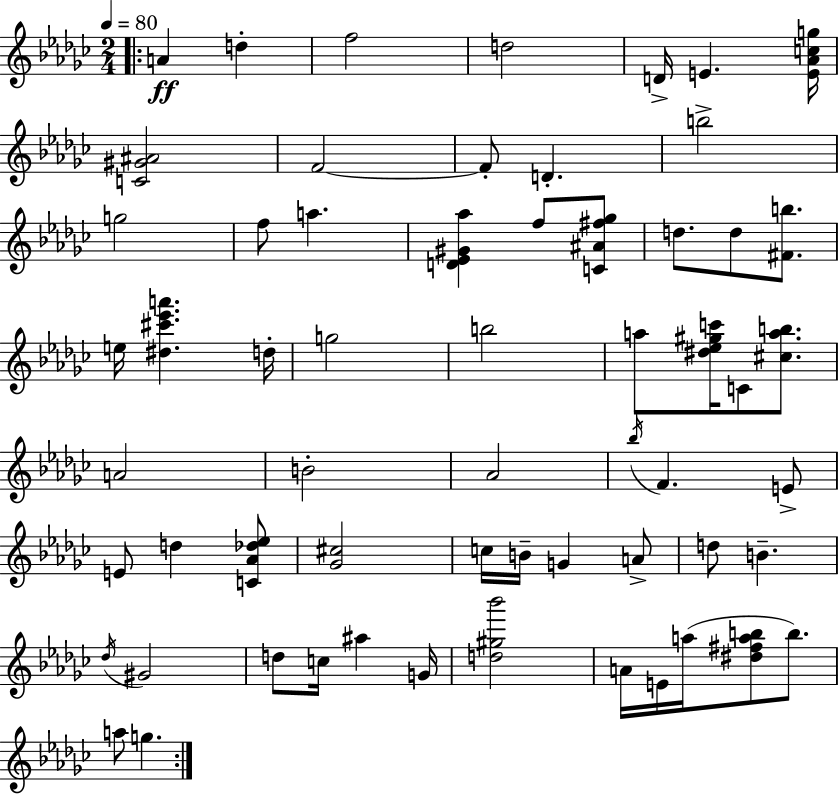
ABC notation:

X:1
T:
M:2/4
L:1/8
Q:1/4=80
K:Ebm
|: !ff!=A2 .=d2 | f4 | =d4 | !accent!=D/2 =E3 [=EA=c=g]/2 |
[=C^G^A]4 | F4- | .F .=D3 | !accent!=b4 |
=g4 | f =a3 | [=DE^Ga]2 f [=C^A^f_g] | =d3/2 =d [^F=b]3/2 |
=e/2 [^d^c'_e'=a']3 .=d/2 | =g4 | =b4 | =a [^de^g=c']/2 =C [^c=a=b]3/2 |
=A4 | .=B4 | A4 | {/b/2} F3 !accent!=E |
=E =d2 [=CA_d_e] | [G^c]4 | =c/2 !tenuto!=B/2 =G2 !accent!=A | =d !tenuto!=B3 |
{/d/2} ^G4 | =d =c/2 ^a2 =G/2 | [=d^gb']4 | =A/2 =E/2 (=a/2 [^d^f=a=b] =b3/2) |
=a =g3 :|